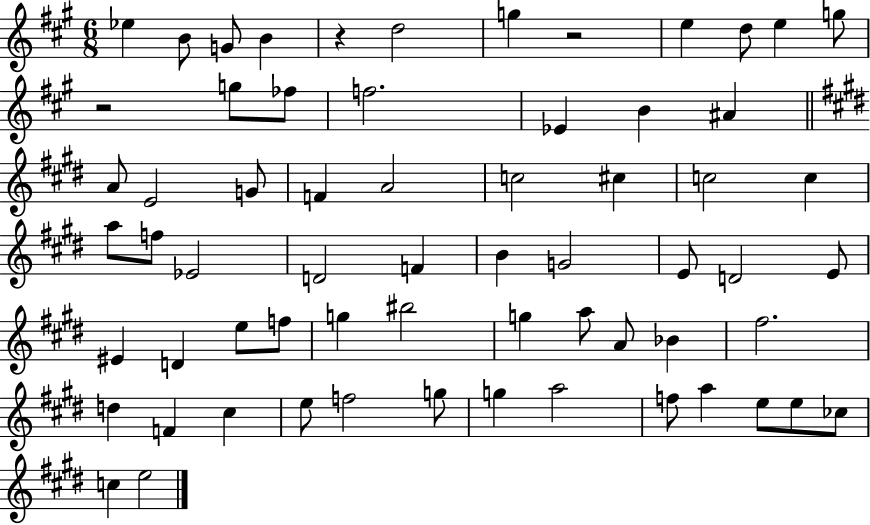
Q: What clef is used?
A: treble